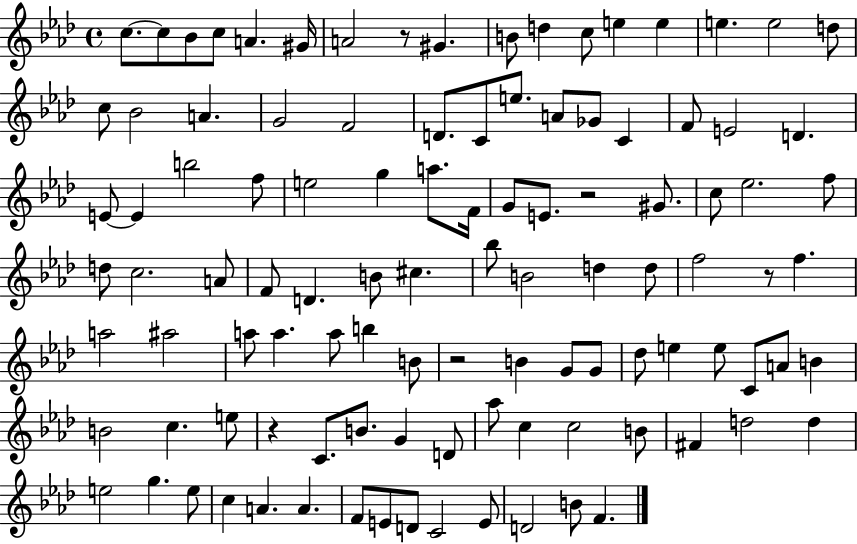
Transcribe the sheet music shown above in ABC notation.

X:1
T:
M:C
L:1/8
K:Ab
c3/2- c B c =A3 ^G/2 | =A4 z ^G3 | =B =d2 c =e2 =e2 | =e3 =e4 =d |
c B4 =A3 | G4 F4 | =D3/2 C =e3/2 =A _G C2 | F =E4 =D3 |
=E- =E2 =b4 f | =e4 g2 =a3/2 F/2 | G =E3/2 z4 ^G3/2 | c e6 f |
=d c6 =A | F =D3 =B ^c3 | b =B4 =d2 =d | f4 z f3 |
=a4 ^a4 | =a =a3 =a =b2 =B | z4 =B2 G G | d =e2 =e C =A =B2 |
=B4 c3 =e | z2 C3/2 =B3/2 G2 =D | a c2 c4 =B | ^F2 =d4 =d2 |
=e4 g3 =e | c2 =A3 =A3 | F =E =D C4 =E | =D4 =B F3 |]